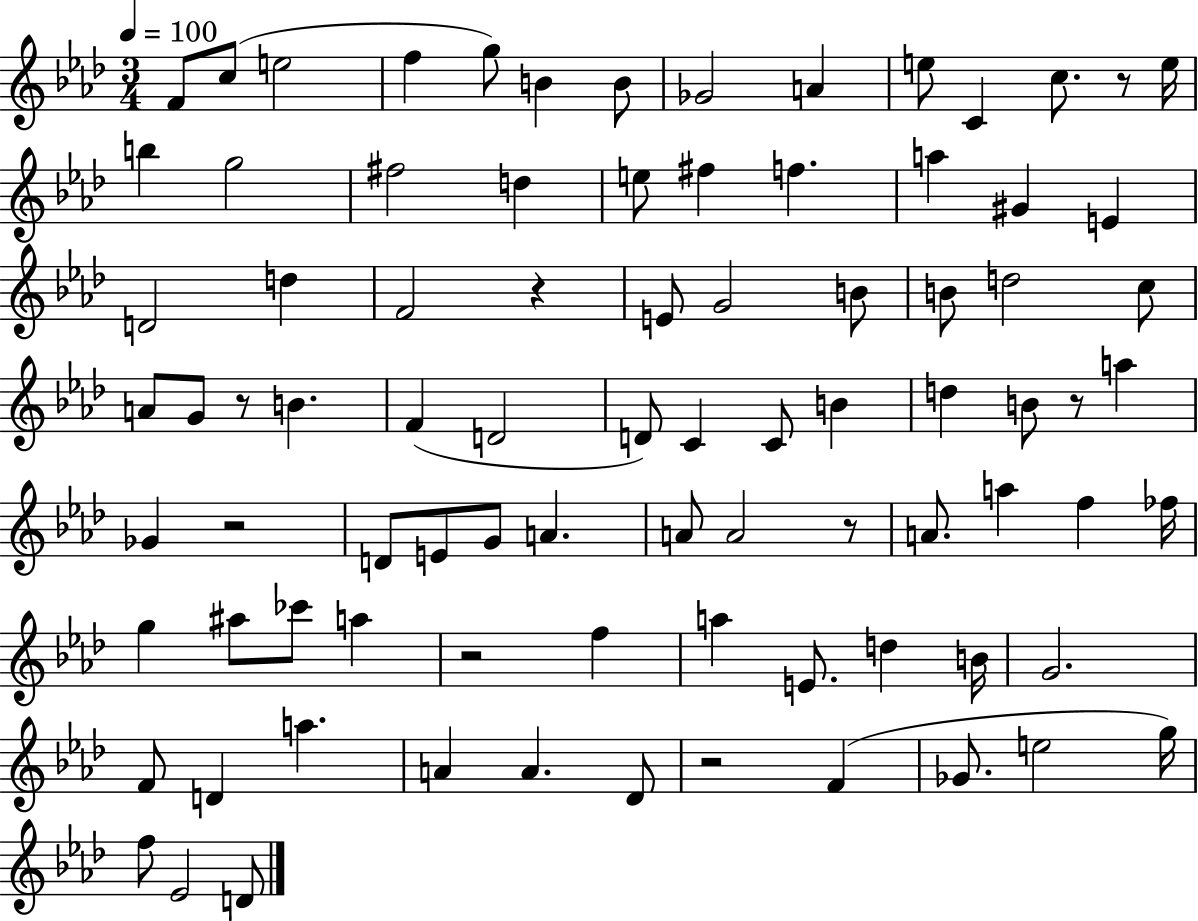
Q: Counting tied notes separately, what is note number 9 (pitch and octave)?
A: A4